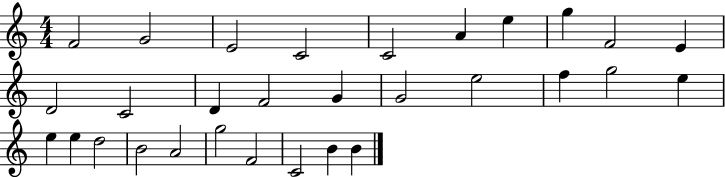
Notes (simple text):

F4/h G4/h E4/h C4/h C4/h A4/q E5/q G5/q F4/h E4/q D4/h C4/h D4/q F4/h G4/q G4/h E5/h F5/q G5/h E5/q E5/q E5/q D5/h B4/h A4/h G5/h F4/h C4/h B4/q B4/q